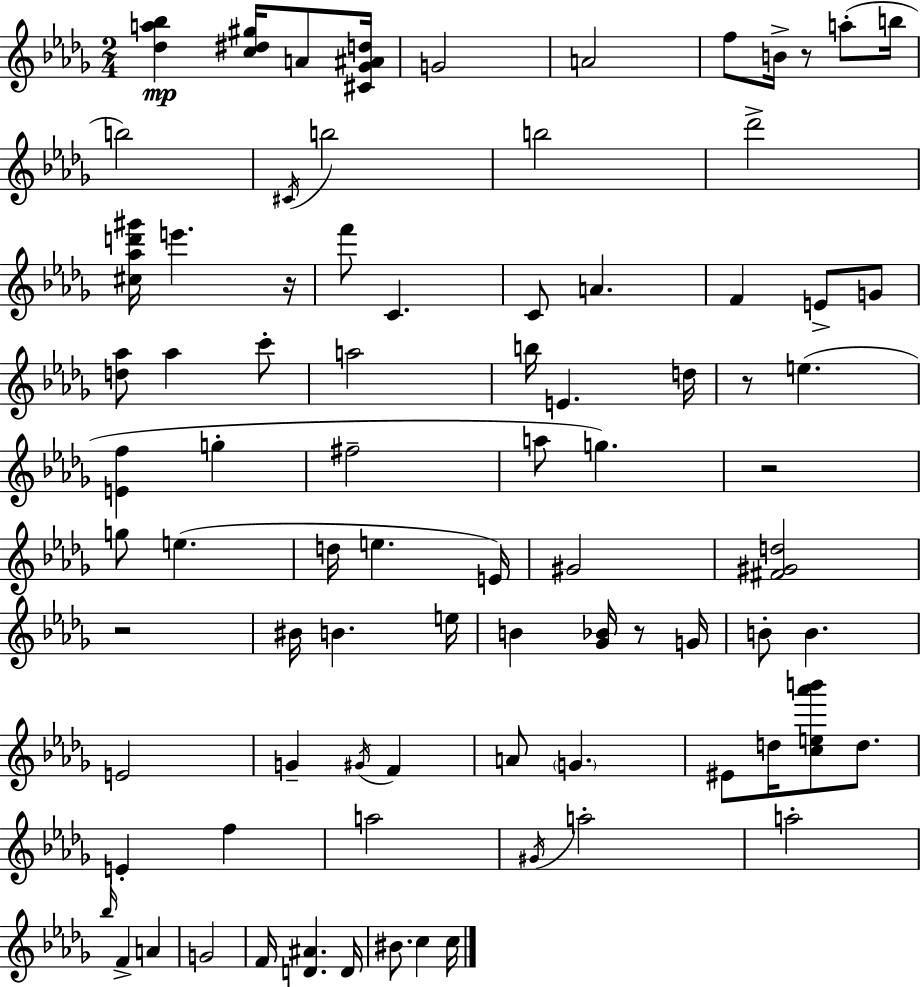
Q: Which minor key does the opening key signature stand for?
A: Bb minor